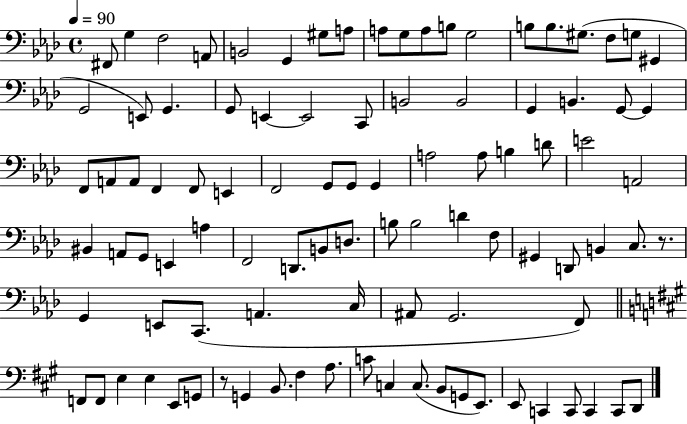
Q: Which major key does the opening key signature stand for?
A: Ab major